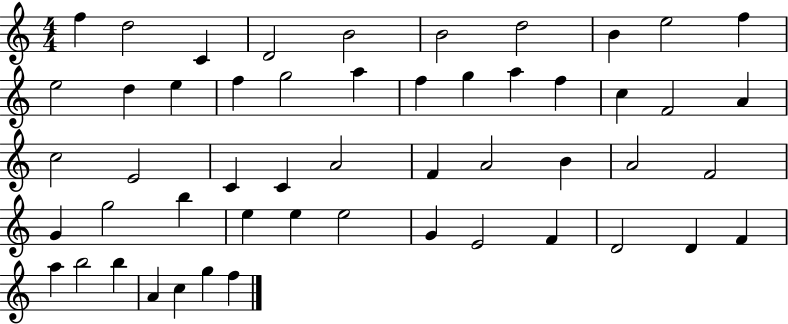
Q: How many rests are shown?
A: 0